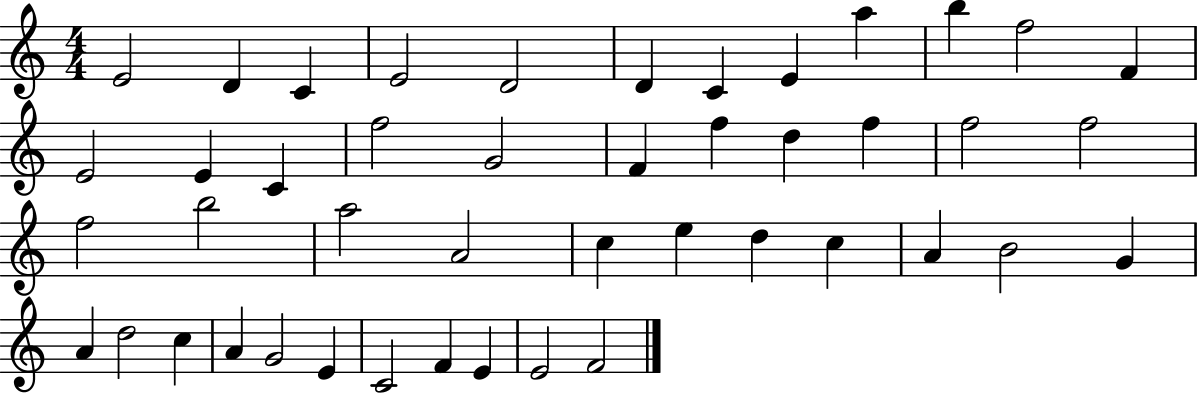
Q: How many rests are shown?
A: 0